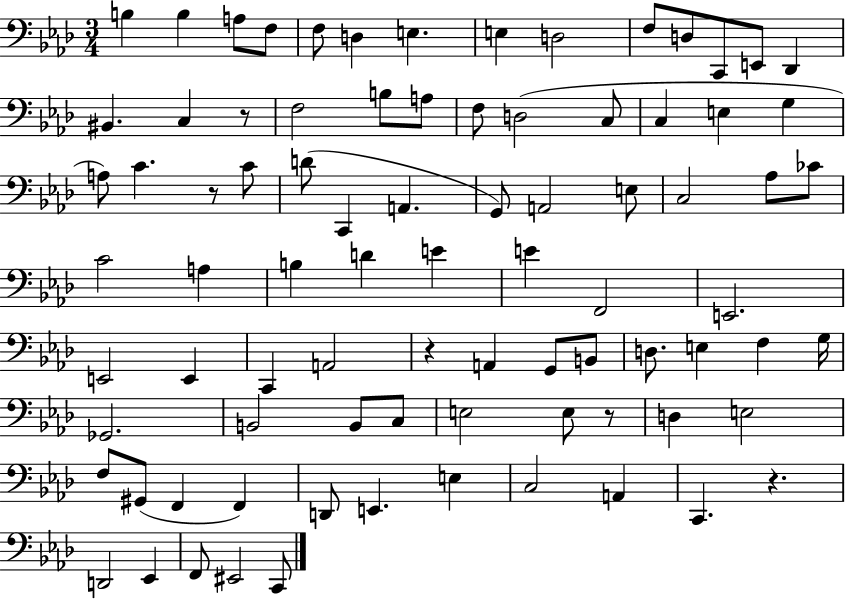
B3/q B3/q A3/e F3/e F3/e D3/q E3/q. E3/q D3/h F3/e D3/e C2/e E2/e Db2/q B#2/q. C3/q R/e F3/h B3/e A3/e F3/e D3/h C3/e C3/q E3/q G3/q A3/e C4/q. R/e C4/e D4/e C2/q A2/q. G2/e A2/h E3/e C3/h Ab3/e Cb4/e C4/h A3/q B3/q D4/q E4/q E4/q F2/h E2/h. E2/h E2/q C2/q A2/h R/q A2/q G2/e B2/e D3/e. E3/q F3/q G3/s Gb2/h. B2/h B2/e C3/e E3/h E3/e R/e D3/q E3/h F3/e G#2/e F2/q F2/q D2/e E2/q. E3/q C3/h A2/q C2/q. R/q. D2/h Eb2/q F2/e E#2/h C2/e